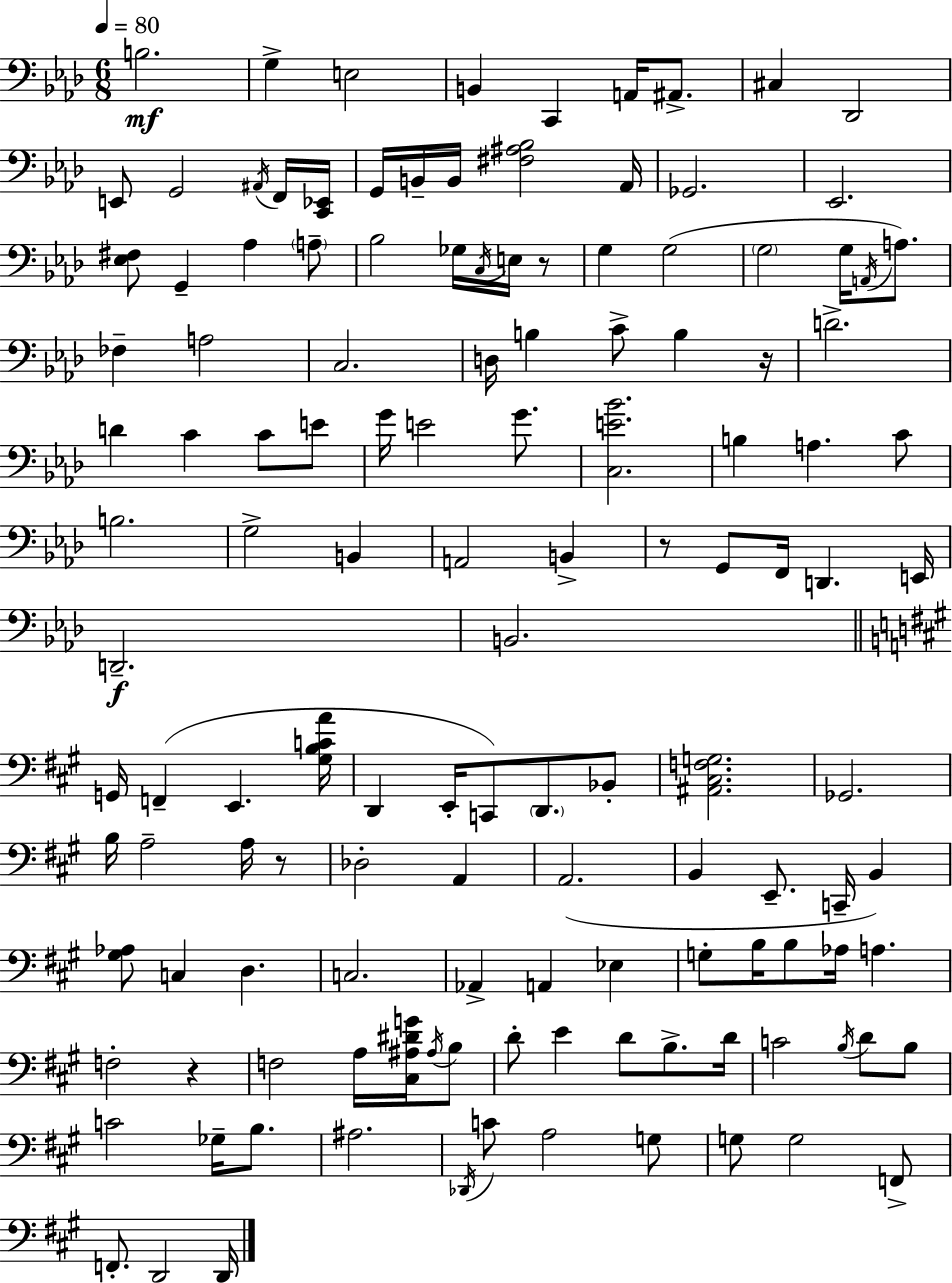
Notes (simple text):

B3/h. G3/q E3/h B2/q C2/q A2/s A#2/e. C#3/q Db2/h E2/e G2/h {A#2/s} F2/s [C2,Eb2]/s G2/s B2/s B2/s [F#3,A#3,Bb3]/h Ab2/s Gb2/h. Eb2/h. [Eb3,F#3]/e G2/q Ab3/q A3/e Bb3/h Gb3/s {C3/s} E3/s R/e G3/q G3/h G3/h G3/s {A2/s} A3/e. Fb3/q A3/h C3/h. D3/s B3/q C4/e B3/q R/s D4/h. D4/q C4/q C4/e E4/e G4/s E4/h G4/e. [C3,E4,Bb4]/h. B3/q A3/q. C4/e B3/h. G3/h B2/q A2/h B2/q R/e G2/e F2/s D2/q. E2/s D2/h. B2/h. G2/s F2/q E2/q. [G#3,B3,C4,A4]/s D2/q E2/s C2/e D2/e. Bb2/e [A#2,C#3,F3,G3]/h. Gb2/h. B3/s A3/h A3/s R/e Db3/h A2/q A2/h. B2/q E2/e. C2/s B2/q [G#3,Ab3]/e C3/q D3/q. C3/h. Ab2/q A2/q Eb3/q G3/e B3/s B3/e Ab3/s A3/q. F3/h R/q F3/h A3/s [C#3,A#3,D#4,G4]/s {A#3/s} B3/e D4/e E4/q D4/e B3/e. D4/s C4/h {B3/s} D4/e B3/e C4/h Gb3/s B3/e. A#3/h. {Db2/s} C4/e A3/h G3/e G3/e G3/h F2/e F2/e. D2/h D2/s